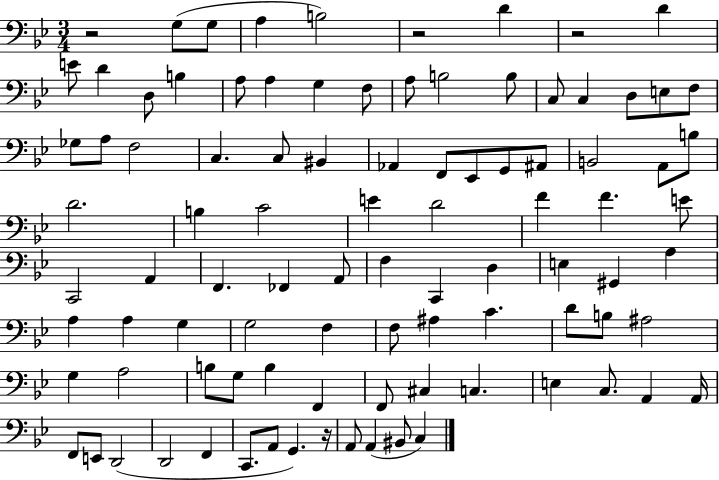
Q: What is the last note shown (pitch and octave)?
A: C3